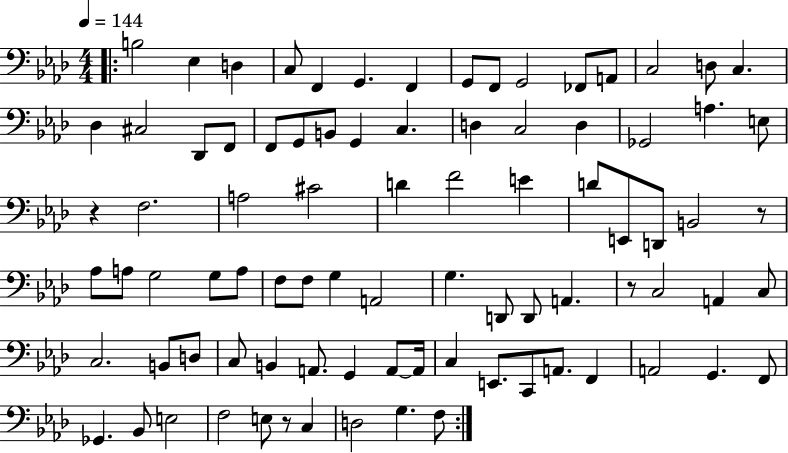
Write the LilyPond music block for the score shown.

{
  \clef bass
  \numericTimeSignature
  \time 4/4
  \key aes \major
  \tempo 4 = 144
  \repeat volta 2 { \bar ".|:" b2 ees4 d4 | c8 f,4 g,4. f,4 | g,8 f,8 g,2 fes,8 a,8 | c2 d8 c4. | \break des4 cis2 des,8 f,8 | f,8 g,8 b,8 g,4 c4. | d4 c2 d4 | ges,2 a4. e8 | \break r4 f2. | a2 cis'2 | d'4 f'2 e'4 | d'8 e,8 d,8 b,2 r8 | \break aes8 a8 g2 g8 a8 | f8 f8 g4 a,2 | g4. d,8 d,8 a,4. | r8 c2 a,4 c8 | \break c2. b,8 d8 | c8 b,4 a,8. g,4 a,8~ a,16 | c4 e,8. c,8 a,8. f,4 | a,2 g,4. f,8 | \break ges,4. bes,8 e2 | f2 e8 r8 c4 | d2 g4. f8 | }
}